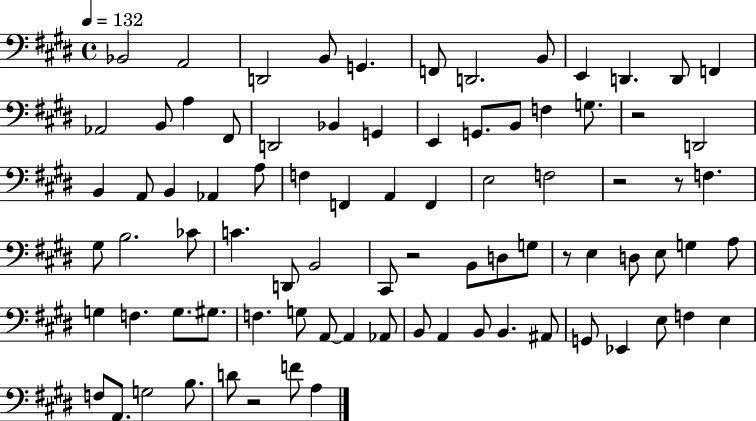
Bb2/h A2/h D2/h B2/e G2/q. F2/e D2/h. B2/e E2/q D2/q. D2/e F2/q Ab2/h B2/e A3/q F#2/e D2/h Bb2/q G2/q E2/q G2/e. B2/e F3/q G3/e. R/h D2/h B2/q A2/e B2/q Ab2/q A3/e F3/q F2/q A2/q F2/q E3/h F3/h R/h R/e F3/q. G#3/e B3/h. Cb4/e C4/q. D2/e B2/h C#2/e R/h B2/e D3/e G3/e R/e E3/q D3/e E3/e G3/q A3/e G3/q F3/q. G3/e. G#3/e. F3/q. G3/e A2/e A2/q Ab2/e B2/e A2/q B2/e B2/q. A#2/e G2/e Eb2/q E3/e F3/q E3/q F3/e A2/e. G3/h B3/e. D4/e R/h F4/e A3/q